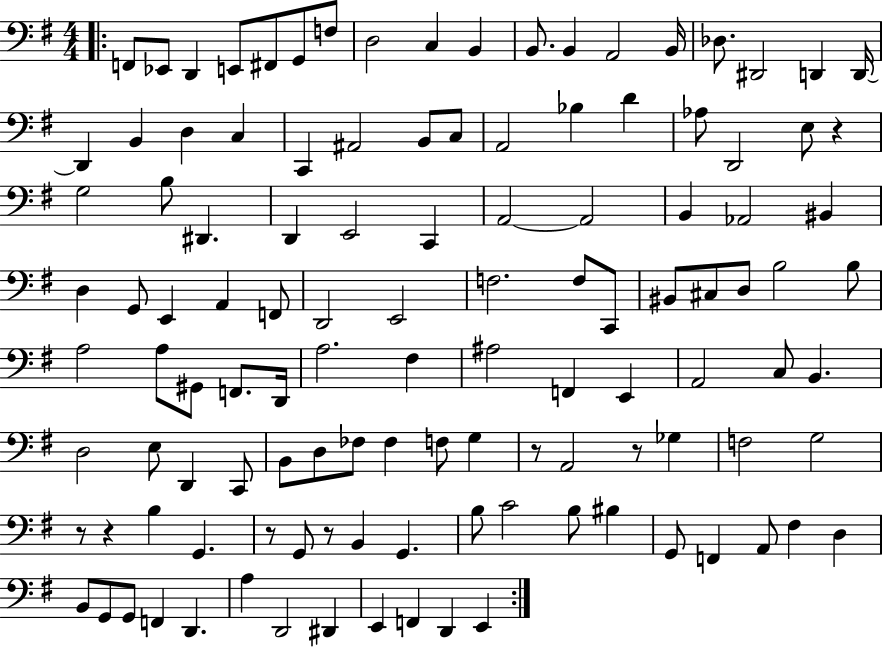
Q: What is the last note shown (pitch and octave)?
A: E2